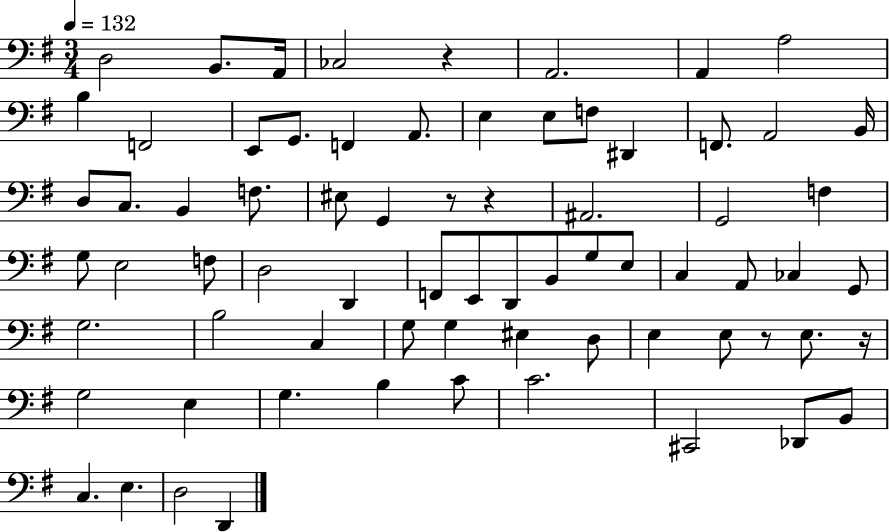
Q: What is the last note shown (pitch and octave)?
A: D2